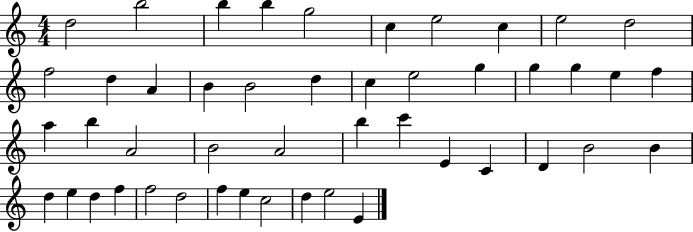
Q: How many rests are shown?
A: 0